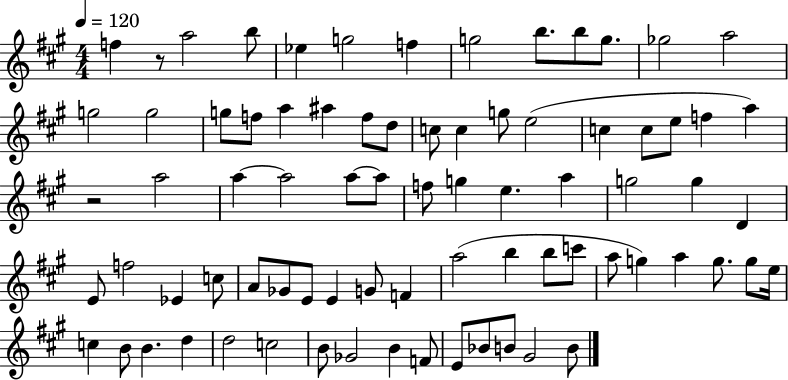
{
  \clef treble
  \numericTimeSignature
  \time 4/4
  \key a \major
  \tempo 4 = 120
  f''4 r8 a''2 b''8 | ees''4 g''2 f''4 | g''2 b''8. b''8 g''8. | ges''2 a''2 | \break g''2 g''2 | g''8 f''8 a''4 ais''4 f''8 d''8 | c''8 c''4 g''8 e''2( | c''4 c''8 e''8 f''4 a''4) | \break r2 a''2 | a''4~ a''2 a''8~ a''8 | f''8 g''4 e''4. a''4 | g''2 g''4 d'4 | \break e'8 f''2 ees'4 c''8 | a'8 ges'8 e'8 e'4 g'8 f'4 | a''2( b''4 b''8 c'''8 | a''8 g''4) a''4 g''8. g''8 e''16 | \break c''4 b'8 b'4. d''4 | d''2 c''2 | b'8 ges'2 b'4 f'8 | e'8 bes'8 b'8 gis'2 b'8 | \break \bar "|."
}